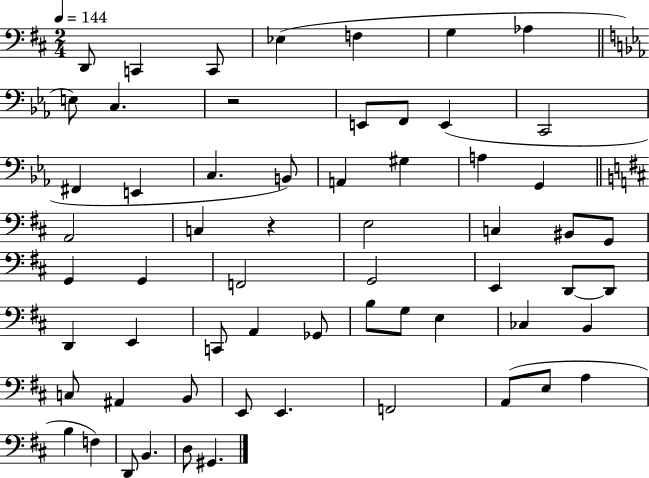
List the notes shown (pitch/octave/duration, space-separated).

D2/e C2/q C2/e Eb3/q F3/q G3/q Ab3/q E3/e C3/q. R/h E2/e F2/e E2/q C2/h F#2/q E2/q C3/q. B2/e A2/q G#3/q A3/q G2/q A2/h C3/q R/q E3/h C3/q B#2/e G2/e G2/q G2/q F2/h G2/h E2/q D2/e D2/e D2/q E2/q C2/e A2/q Gb2/e B3/e G3/e E3/q Cb3/q B2/q C3/e A#2/q B2/e E2/e E2/q. F2/h A2/e E3/e A3/q B3/q F3/q D2/e B2/q. D3/e G#2/q.